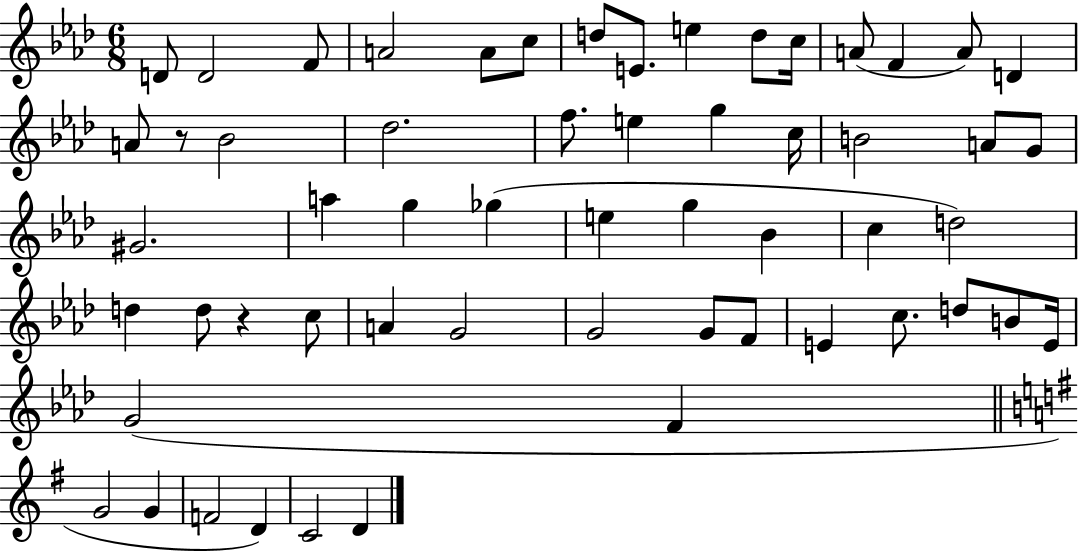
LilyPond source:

{
  \clef treble
  \numericTimeSignature
  \time 6/8
  \key aes \major
  d'8 d'2 f'8 | a'2 a'8 c''8 | d''8 e'8. e''4 d''8 c''16 | a'8( f'4 a'8) d'4 | \break a'8 r8 bes'2 | des''2. | f''8. e''4 g''4 c''16 | b'2 a'8 g'8 | \break gis'2. | a''4 g''4 ges''4( | e''4 g''4 bes'4 | c''4 d''2) | \break d''4 d''8 r4 c''8 | a'4 g'2 | g'2 g'8 f'8 | e'4 c''8. d''8 b'8 e'16 | \break g'2( f'4 | \bar "||" \break \key g \major g'2 g'4 | f'2 d'4) | c'2 d'4 | \bar "|."
}